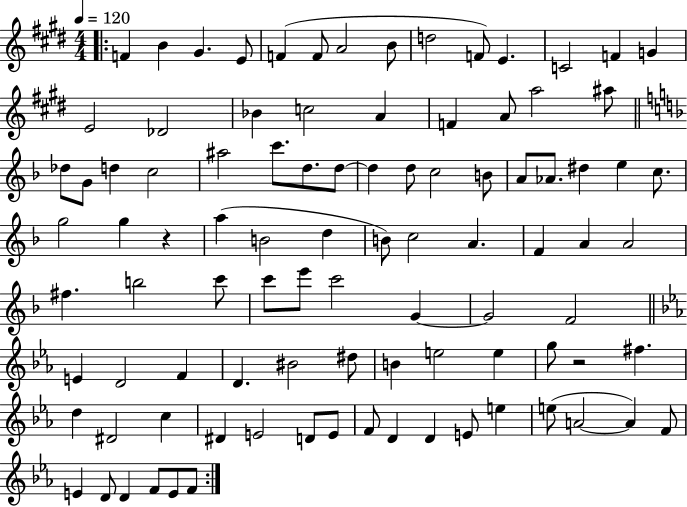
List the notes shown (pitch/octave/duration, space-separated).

F4/q B4/q G#4/q. E4/e F4/q F4/e A4/h B4/e D5/h F4/e E4/q. C4/h F4/q G4/q E4/h Db4/h Bb4/q C5/h A4/q F4/q A4/e A5/h A#5/e Db5/e G4/e D5/q C5/h A#5/h C6/e. D5/e. D5/e D5/q D5/e C5/h B4/e A4/e Ab4/e. D#5/q E5/q C5/e. G5/h G5/q R/q A5/q B4/h D5/q B4/e C5/h A4/q. F4/q A4/q A4/h F#5/q. B5/h C6/e C6/e E6/e C6/h G4/q G4/h F4/h E4/q D4/h F4/q D4/q. B#4/h D#5/e B4/q E5/h E5/q G5/e R/h F#5/q. D5/q D#4/h C5/q D#4/q E4/h D4/e E4/e F4/e D4/q D4/q E4/e E5/q E5/e A4/h A4/q F4/e E4/q D4/e D4/q F4/e E4/e F4/e